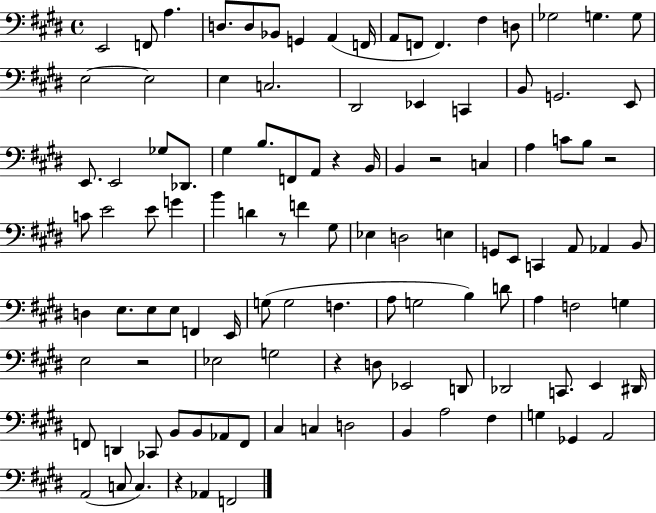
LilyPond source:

{
  \clef bass
  \time 4/4
  \defaultTimeSignature
  \key e \major
  e,2 f,8 a4. | d8. d8 bes,8 g,4 a,4( f,16 | a,8 f,8 f,4.) fis4 d8 | ges2 g4. g8 | \break e2~ e2 | e4 c2. | dis,2 ees,4 c,4 | b,8 g,2. e,8 | \break e,8. e,2 ges8 des,8. | gis4 b8. f,8 a,8 r4 b,16 | b,4 r2 c4 | a4 c'8 b8 r2 | \break c'8 e'2 e'8 g'4 | b'4 d'4 r8 f'4 gis8 | ees4 d2 e4 | g,8 e,8 c,4 a,8 aes,4 b,8 | \break d4 e8. e8 e8 f,4 e,16 | g8( g2 f4. | a8 g2 b4) d'8 | a4 f2 g4 | \break e2 r2 | ees2 g2 | r4 d8 ees,2 d,8 | des,2 c,8. e,4 dis,16 | \break f,8 d,4 ces,8 b,8 b,8 aes,8 f,8 | cis4 c4 d2 | b,4 a2 fis4 | g4 ges,4 a,2 | \break a,2( c8 c4.) | r4 aes,4 f,2 | \bar "|."
}